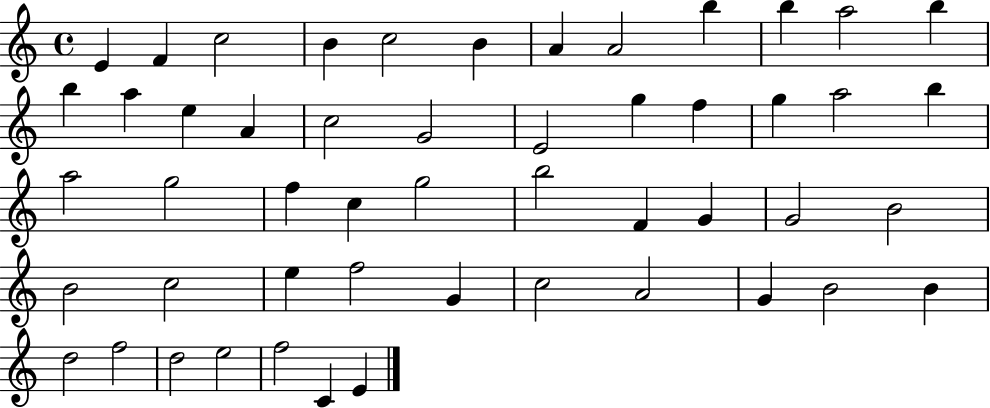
X:1
T:
M:C
L:1/8
K:C
E2 F2 c4 | B2 c4 B2 | A2 A4 b2 | b2 a4 b2 |
b2 a2 e2 A2 | c4 G4 | E4 g2 f2 | g2 a4 b2 |
a4 g4 | f2 c2 g4 | b4 F2 G2 | G4 B4 |
B4 c4 | e2 f4 G2 | c4 A4 | G2 B4 B2 |
d4 f4 | d4 e4 | f4 C2 E2 |]